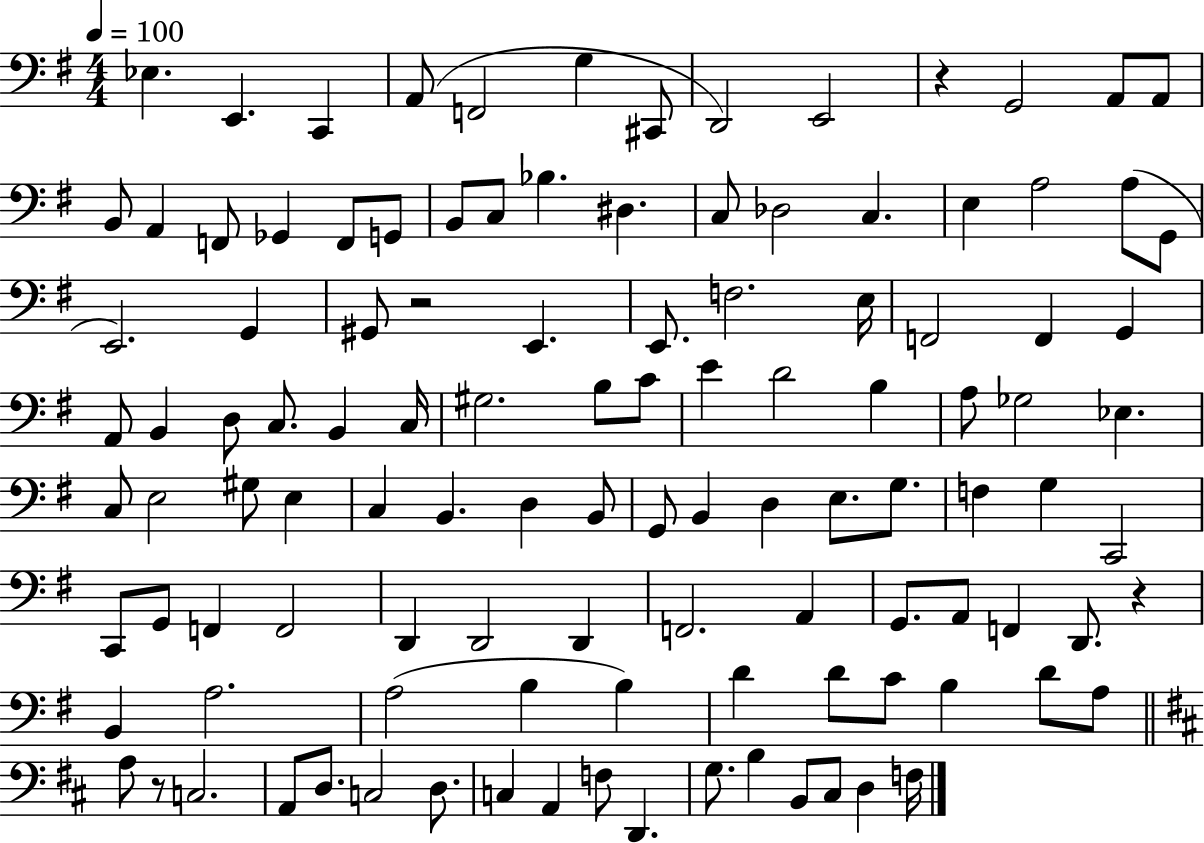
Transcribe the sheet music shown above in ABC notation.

X:1
T:
M:4/4
L:1/8
Q:1/4=100
K:G clef=bass
_E,3 =E,,3 C,,2 | (A,, =F,,4 G,2 ^C,, | D,,4) E,,4 | z2 G,,4 A,, A,, |
B,, A,,2 =F,, _G,,2 =F,, =G,, | B,, C, _B,3 ^D,3 | C, _D,4 C,3 | E,2 A,4 (A, G,, |
E,,6) G,,2 | ^G,, z4 E,,3 | E,,3/2 =F,6 E,/2 | =F,,4 =F,,2 G,,2 |
A,, B,,2 D, C,3/2 B,,2 C,/2 | ^G,6 B, C | E2 D4 B,2 | A, _G,4 _E,3 |
C, E,4 ^G, E,2 | C,2 B,,3 D,2 B,, | G,, B,,2 D,2 E,3/2 G,3/2 | =F,2 G,2 C,,4 |
C,, G,, =F,,2 =F,,4 | D,,2 D,,4 D,,2 | =F,,6 A,,2 | G,,3/2 A,, =F,,2 D,,3/2 z2 |
B,,2 A,6 | (A,4 B,2 B,2) | D2 D C B,2 D A, ||
K:D clef=bass
A, z =C,6 | A,, D,3/2 =C,4 D,3/2 | =C,2 A,,2 =F, D,,3 | G,3/2 B,2 B,, C, D,2 =F,/2 |]